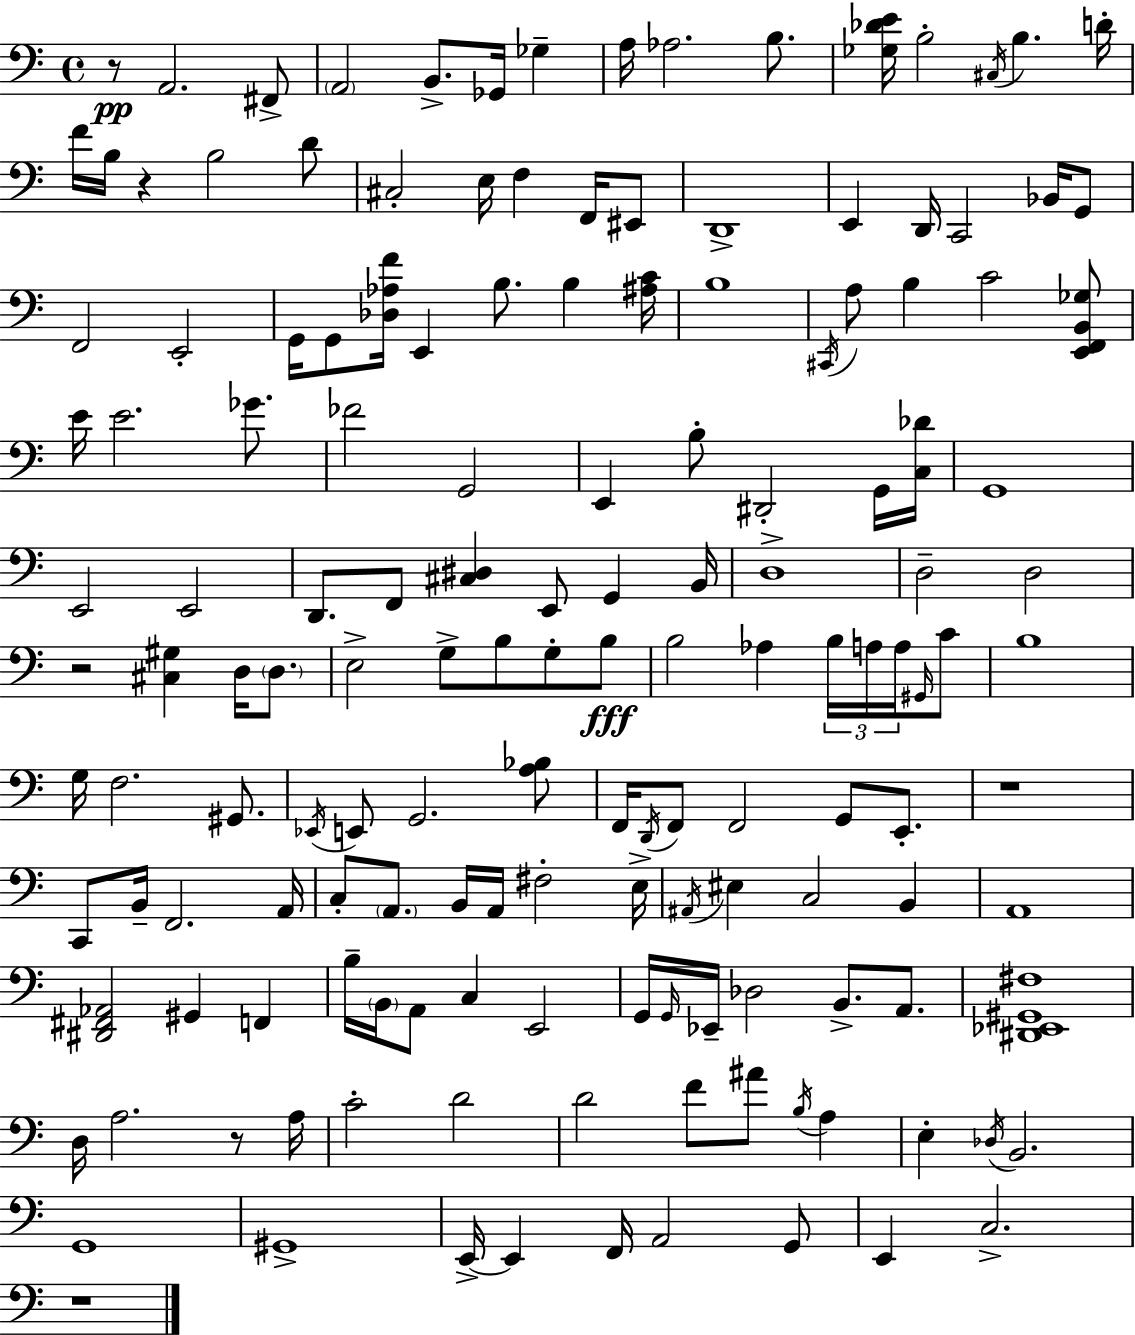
{
  \clef bass
  \time 4/4
  \defaultTimeSignature
  \key c \major
  r8\pp a,2. fis,8-> | \parenthesize a,2 b,8.-> ges,16 ges4-- | a16 aes2. b8. | <ges des' e'>16 b2-. \acciaccatura { cis16 } b4. d'16-. | \break f'16 b16 r4 b2 d'8 | cis2-. e16 f4 f,16 eis,8 | d,1-> | e,4 d,16 c,2 bes,16 g,8 | \break f,2 e,2-. | g,16 g,8 <des aes f'>16 e,4 b8. b4 <ais c'>16 | b1 | \acciaccatura { cis,16 } a8 b4 c'2 <e, f, b, ges>8 | \break e'16 e'2. ges'8. | fes'2 g,2 | e,4 b8-. dis,2-. g,16 <c des'>16 | g,1 | \break e,2 e,2 | d,8. f,8 <cis dis>4 e,8 g,4 b,16 | d1-> | d2-- d2 | \break r2 <cis gis>4 d16 \parenthesize d8. | e2-> g8-> b8 g8-. b8\fff | b2 aes4 \tuplet 3/2 { b16 a16 a16 } \grace { gis,16 } c'8 | b1 | \break g16 f2. gis,8. | \acciaccatura { ees,16 } e,8 g,2. <a bes>8 | f,16 \acciaccatura { d,16 } f,8 f,2 g,8 e,8.-. | r1 | \break c,8 b,16-- f,2. a,16 | c8-. \parenthesize a,8. b,16 a,16 fis2-. e16-> | \acciaccatura { ais,16 } eis4 c2 b,4 | a,1 | \break <dis, fis, aes,>2 gis,4 f,4 | b16-- \parenthesize b,16 a,8 c4 e,2 | g,16 \grace { g,16 } ees,16-- des2 b,8.-> a,8. | <dis, ees, gis, fis>1 | \break d16 a2. r8 a16 | c'2-. d'2 | d'2 f'8 ais'8 \acciaccatura { b16 } a4 | e4-. \acciaccatura { des16 } b,2. | \break g,1 | gis,1-> | e,16->~ e,4 f,16 a,2 g,8 | e,4 c2.-> | \break r1 | \bar "|."
}